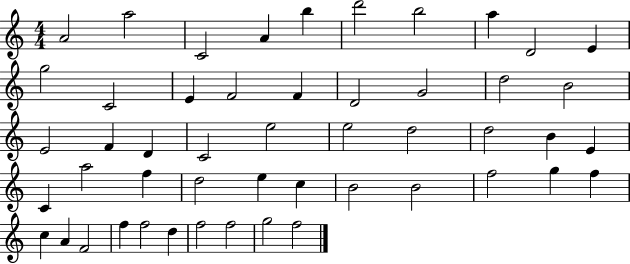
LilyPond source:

{
  \clef treble
  \numericTimeSignature
  \time 4/4
  \key c \major
  a'2 a''2 | c'2 a'4 b''4 | d'''2 b''2 | a''4 d'2 e'4 | \break g''2 c'2 | e'4 f'2 f'4 | d'2 g'2 | d''2 b'2 | \break e'2 f'4 d'4 | c'2 e''2 | e''2 d''2 | d''2 b'4 e'4 | \break c'4 a''2 f''4 | d''2 e''4 c''4 | b'2 b'2 | f''2 g''4 f''4 | \break c''4 a'4 f'2 | f''4 f''2 d''4 | f''2 f''2 | g''2 f''2 | \break \bar "|."
}